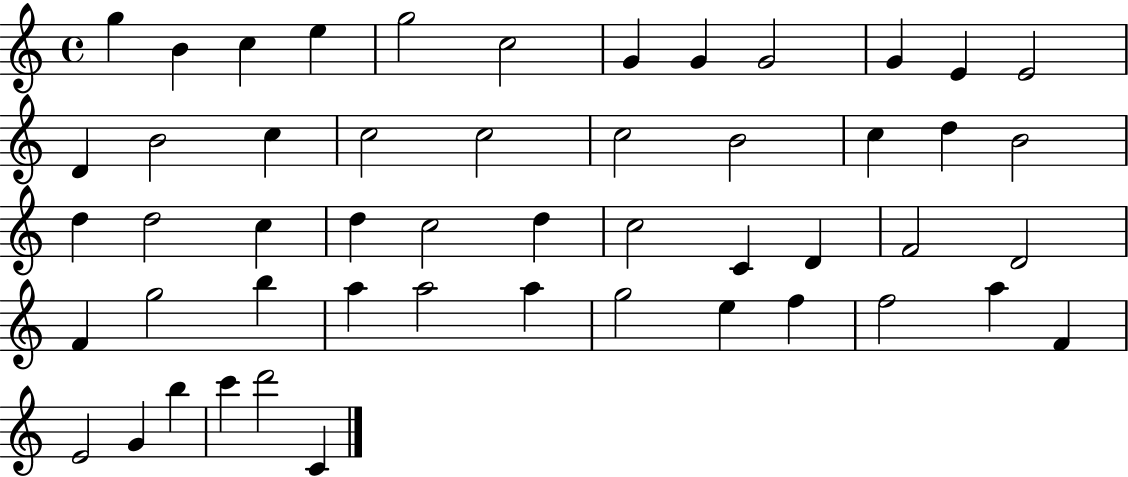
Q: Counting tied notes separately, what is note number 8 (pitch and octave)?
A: G4